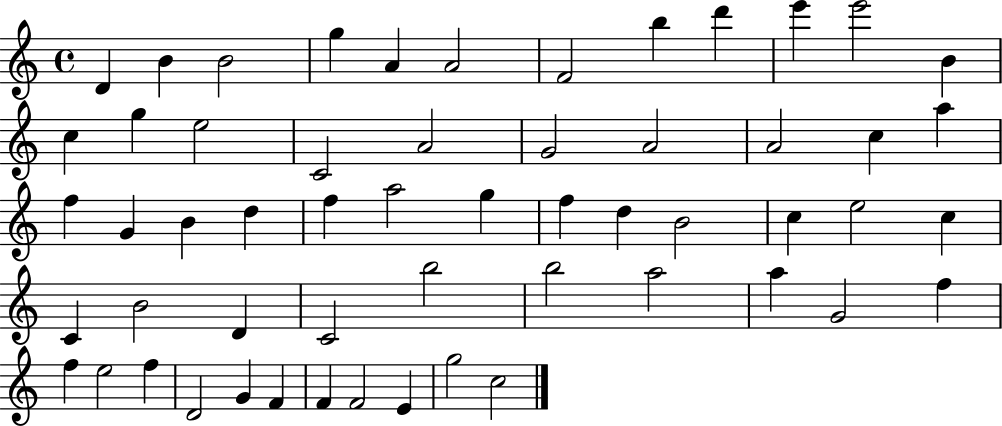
D4/q B4/q B4/h G5/q A4/q A4/h F4/h B5/q D6/q E6/q E6/h B4/q C5/q G5/q E5/h C4/h A4/h G4/h A4/h A4/h C5/q A5/q F5/q G4/q B4/q D5/q F5/q A5/h G5/q F5/q D5/q B4/h C5/q E5/h C5/q C4/q B4/h D4/q C4/h B5/h B5/h A5/h A5/q G4/h F5/q F5/q E5/h F5/q D4/h G4/q F4/q F4/q F4/h E4/q G5/h C5/h